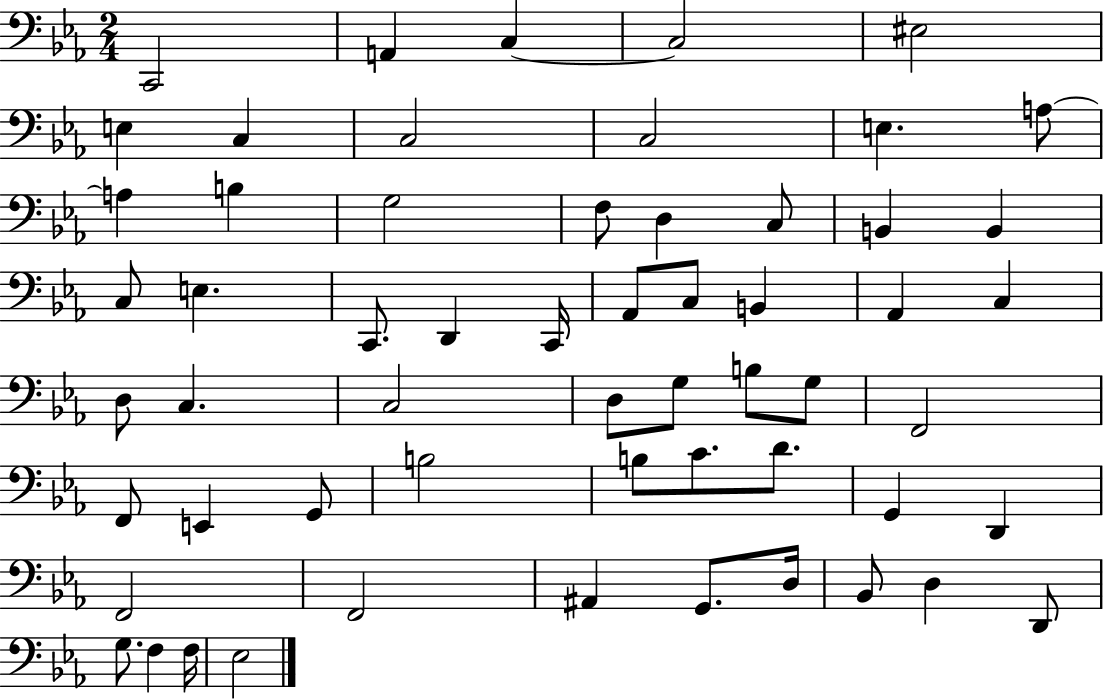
{
  \clef bass
  \numericTimeSignature
  \time 2/4
  \key ees \major
  c,2 | a,4 c4~ | c2 | eis2 | \break e4 c4 | c2 | c2 | e4. a8~ | \break a4 b4 | g2 | f8 d4 c8 | b,4 b,4 | \break c8 e4. | c,8. d,4 c,16 | aes,8 c8 b,4 | aes,4 c4 | \break d8 c4. | c2 | d8 g8 b8 g8 | f,2 | \break f,8 e,4 g,8 | b2 | b8 c'8. d'8. | g,4 d,4 | \break f,2 | f,2 | ais,4 g,8. d16 | bes,8 d4 d,8 | \break g8. f4 f16 | ees2 | \bar "|."
}